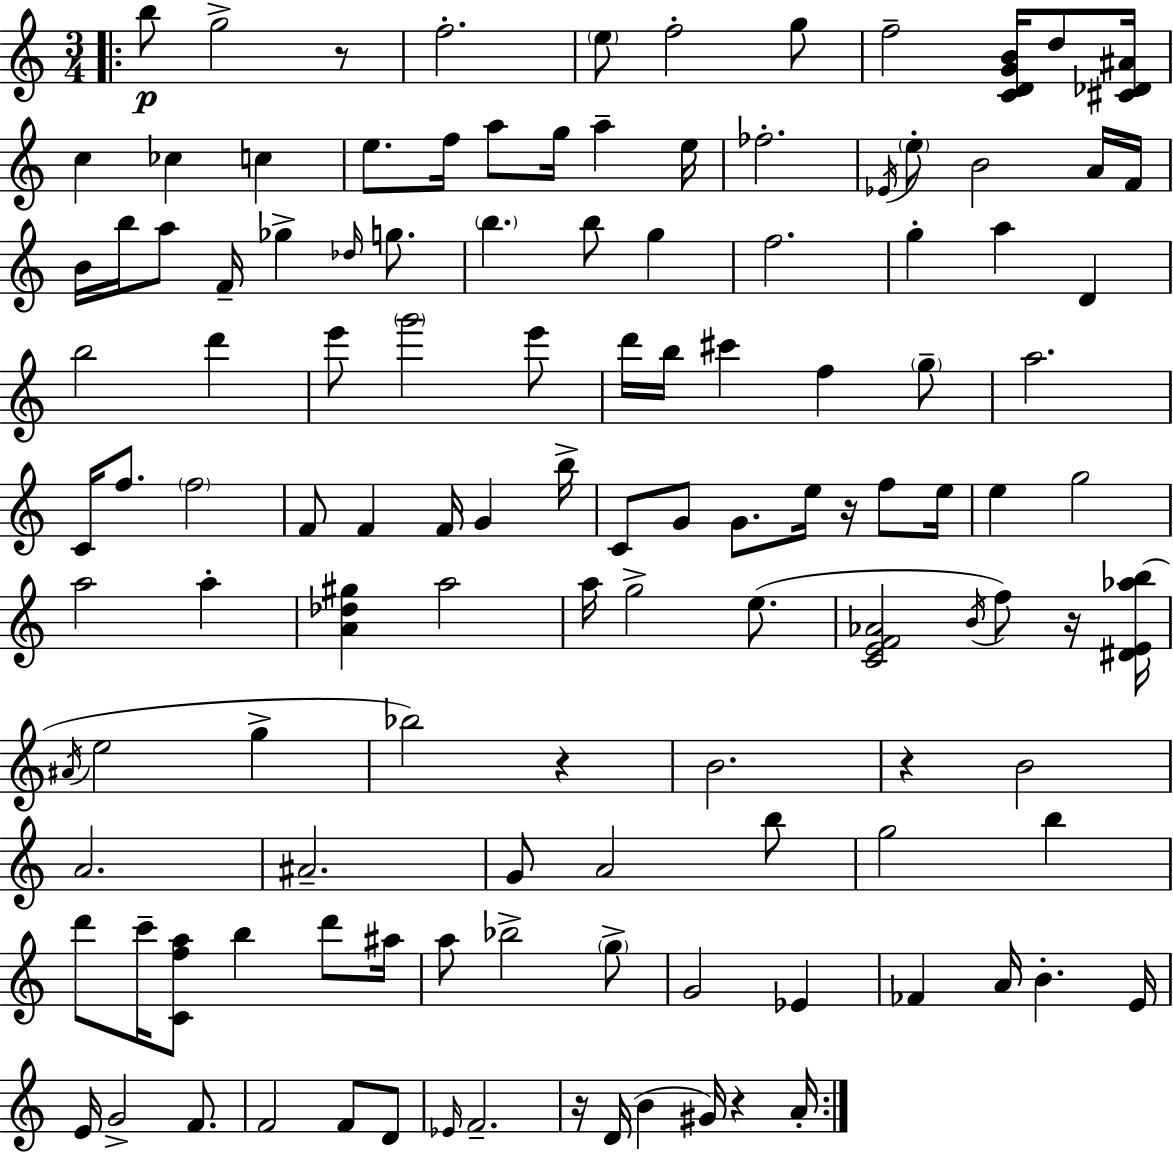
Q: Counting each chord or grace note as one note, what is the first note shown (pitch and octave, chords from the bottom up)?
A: B5